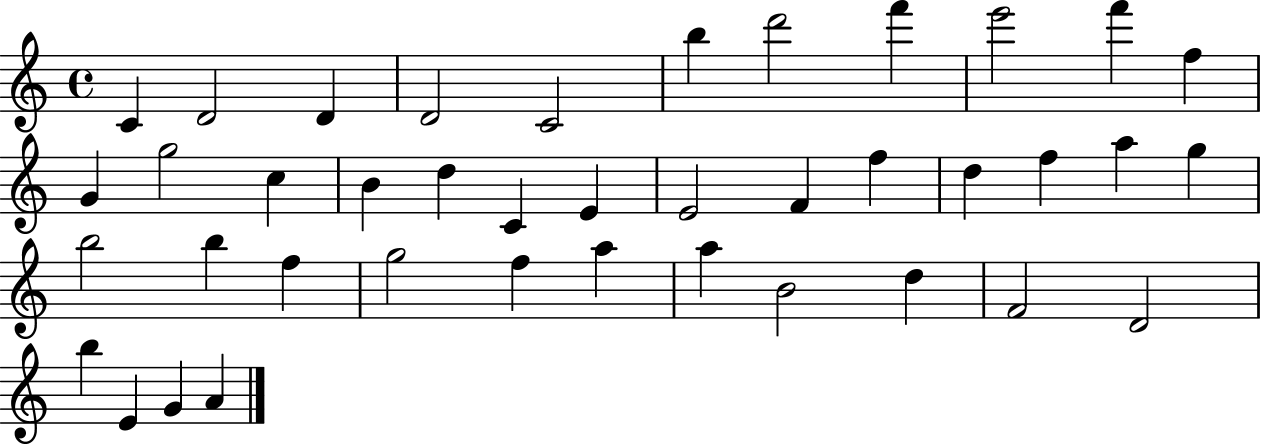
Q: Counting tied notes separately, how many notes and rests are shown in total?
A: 40